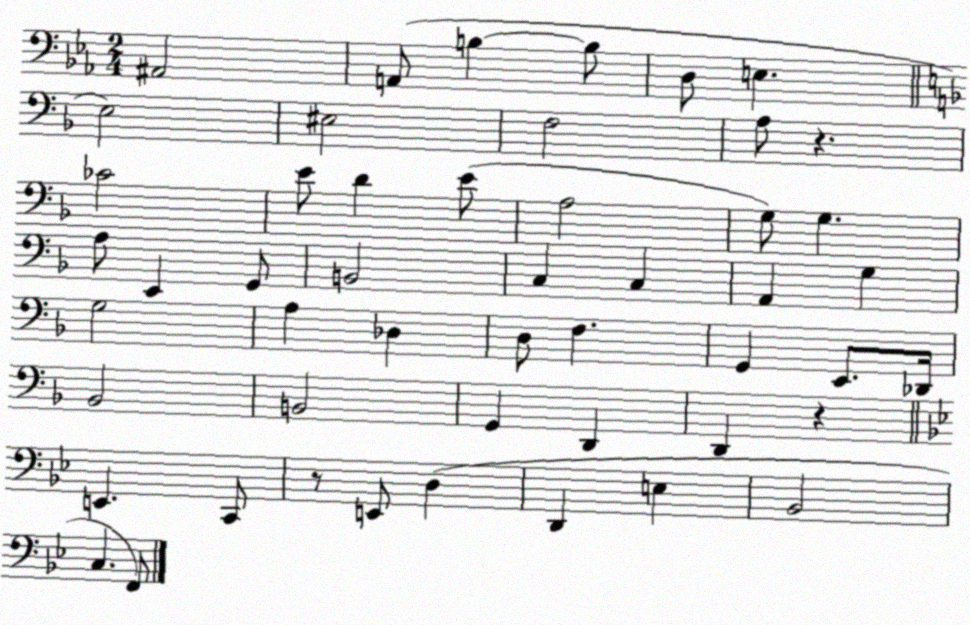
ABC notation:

X:1
T:
M:2/4
L:1/8
K:Eb clef=bass
^A,,4 | (=A,, =B,2- =B, | D, =E,3 ||
K:F clef=bass
E,4) | ^E,4 | F,4 | A, z3 |
_C4 | E D2 (E | A,4 | G,) G,3 |
A, E,,2 G,, | =B,,4 | C,2 C,2 | A,,2 G,2 |
G,4 | A,2 _D,2 | D, F,3 | G,,2 E,,3/2 _D,,/2 |
B,,4 | =B,,4 | G,,2 D,,2 | D,,2 z2 ||
K:Bb clef=bass
=E,,3 C,, | z =E,, (D,2 | D,,2 =E,2 | B,,4 |
C,3 F,,) |]